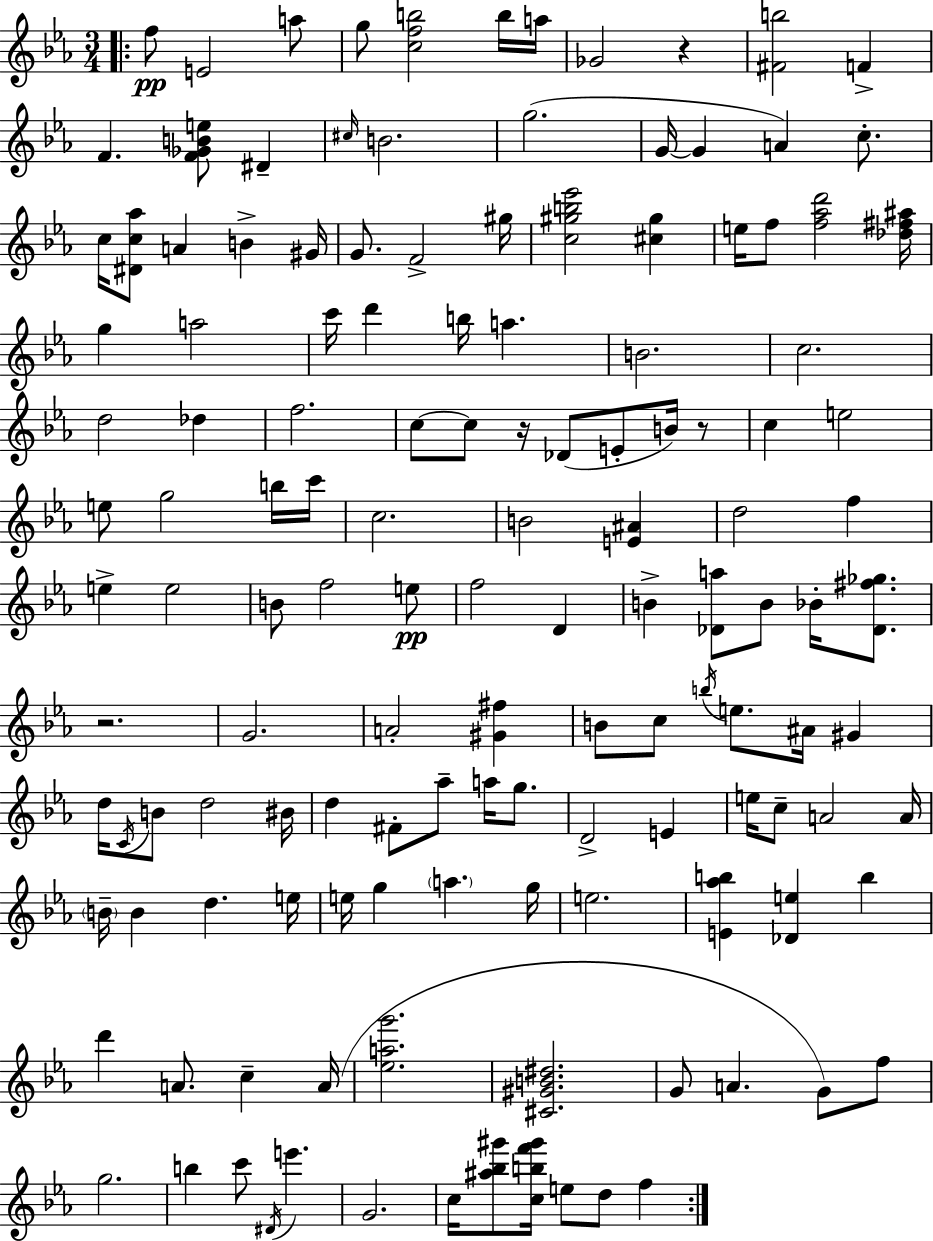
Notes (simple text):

F5/e E4/h A5/e G5/e [C5,F5,B5]/h B5/s A5/s Gb4/h R/q [F#4,B5]/h F4/q F4/q. [F4,Gb4,B4,E5]/e D#4/q {C#5/s} B4/h. G5/h. G4/s G4/q A4/q C5/e. C5/s [D#4,C5,Ab5]/e A4/q B4/q G#4/s G4/e. F4/h G#5/s [C5,G#5,B5,Eb6]/h [C#5,G#5]/q E5/s F5/e [F5,Ab5,D6]/h [Db5,F#5,A#5]/s G5/q A5/h C6/s D6/q B5/s A5/q. B4/h. C5/h. D5/h Db5/q F5/h. C5/e C5/e R/s Db4/e E4/e B4/s R/e C5/q E5/h E5/e G5/h B5/s C6/s C5/h. B4/h [E4,A#4]/q D5/h F5/q E5/q E5/h B4/e F5/h E5/e F5/h D4/q B4/q [Db4,A5]/e B4/e Bb4/s [Db4,F#5,Gb5]/e. R/h. G4/h. A4/h [G#4,F#5]/q B4/e C5/e {B5/s} E5/e. A#4/s G#4/q D5/s {C4/s} B4/e D5/h B#4/s D5/q F#4/e Ab5/e A5/s G5/e. D4/h E4/q E5/s C5/e A4/h A4/s B4/s B4/q D5/q. E5/s E5/s G5/q A5/q. G5/s E5/h. [E4,Ab5,B5]/q [Db4,E5]/q B5/q D6/q A4/e. C5/q A4/s [Eb5,A5,G6]/h. [C#4,G#4,B4,D#5]/h. G4/e A4/q. G4/e F5/e G5/h. B5/q C6/e {D#4/s} E6/q. G4/h. C5/s [A#5,Bb5,G#6]/e [C5,B5,F6,G#6]/s E5/e D5/e F5/q